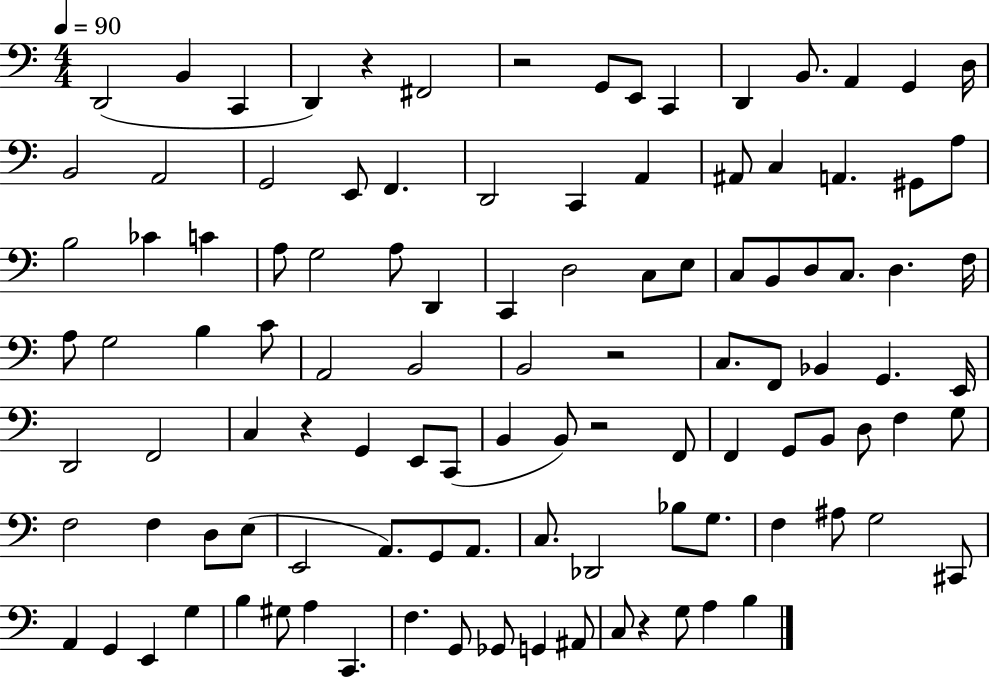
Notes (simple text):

D2/h B2/q C2/q D2/q R/q F#2/h R/h G2/e E2/e C2/q D2/q B2/e. A2/q G2/q D3/s B2/h A2/h G2/h E2/e F2/q. D2/h C2/q A2/q A#2/e C3/q A2/q. G#2/e A3/e B3/h Cb4/q C4/q A3/e G3/h A3/e D2/q C2/q D3/h C3/e E3/e C3/e B2/e D3/e C3/e. D3/q. F3/s A3/e G3/h B3/q C4/e A2/h B2/h B2/h R/h C3/e. F2/e Bb2/q G2/q. E2/s D2/h F2/h C3/q R/q G2/q E2/e C2/e B2/q B2/e R/h F2/e F2/q G2/e B2/e D3/e F3/q G3/e F3/h F3/q D3/e E3/e E2/h A2/e. G2/e A2/e. C3/e. Db2/h Bb3/e G3/e. F3/q A#3/e G3/h C#2/e A2/q G2/q E2/q G3/q B3/q G#3/e A3/q C2/q. F3/q. G2/e Gb2/e G2/q A#2/e C3/e R/q G3/e A3/q B3/q